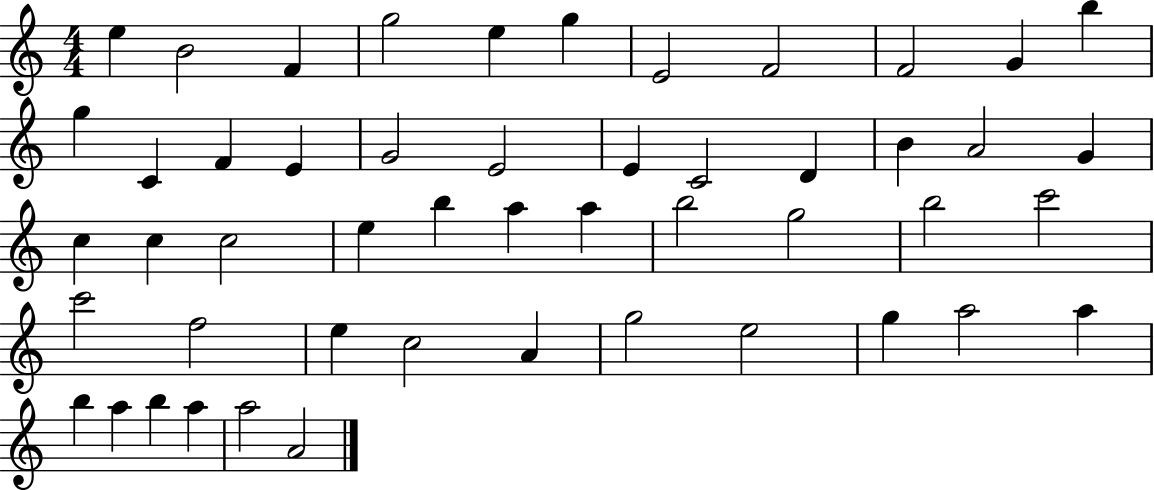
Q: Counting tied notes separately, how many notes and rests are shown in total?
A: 50